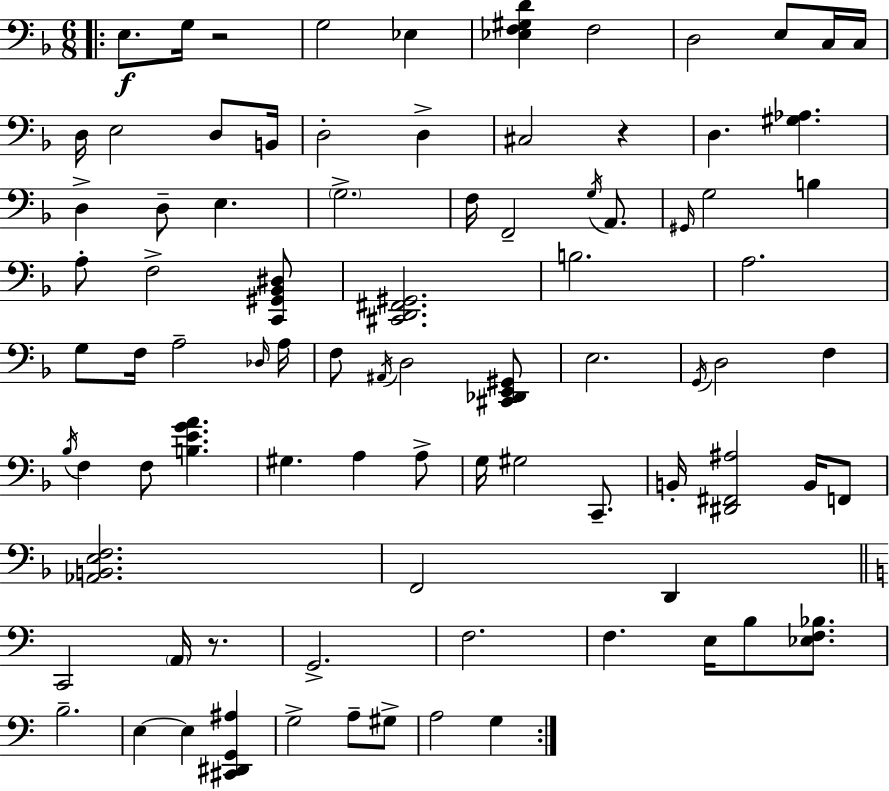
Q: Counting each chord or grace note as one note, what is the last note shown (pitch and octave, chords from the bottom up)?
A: G3